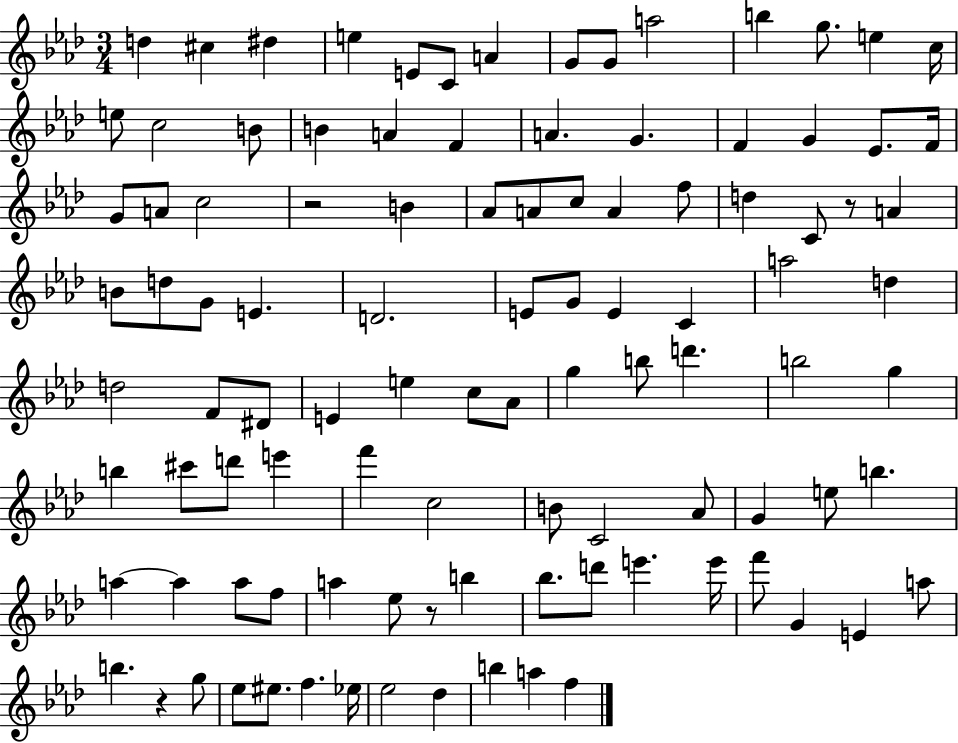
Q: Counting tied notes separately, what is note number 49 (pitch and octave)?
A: D5